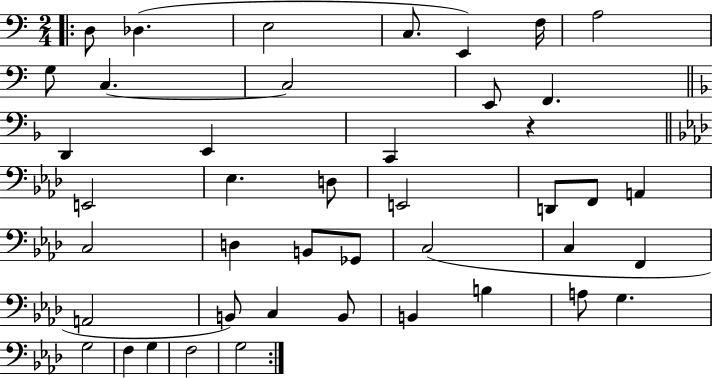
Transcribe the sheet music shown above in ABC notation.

X:1
T:
M:2/4
L:1/8
K:C clef=bass
|: D, (_D,3 | E,4 | C,3/2 E,,2) F,/2 | A,4 |
G, C,3- | C,4 | E,, F,,3 ||
K:Dm clef=bass
D,,2 E,,2 | C,,2 z2 ||
K:Ab clef=bass
=E,,4 | E,3 =D, | =E,,4 | =D,, F,, =A,,2 |
C,4 | =D,2 =B,, _G,, | (C,4 | C,2 F,,2 |
=A,,4 | =B,,) C,2 =B,, | =B,,2 =B,2 | =A, G,3 |
G,4 | F,2 G,2 | F,4 | G,4 :|